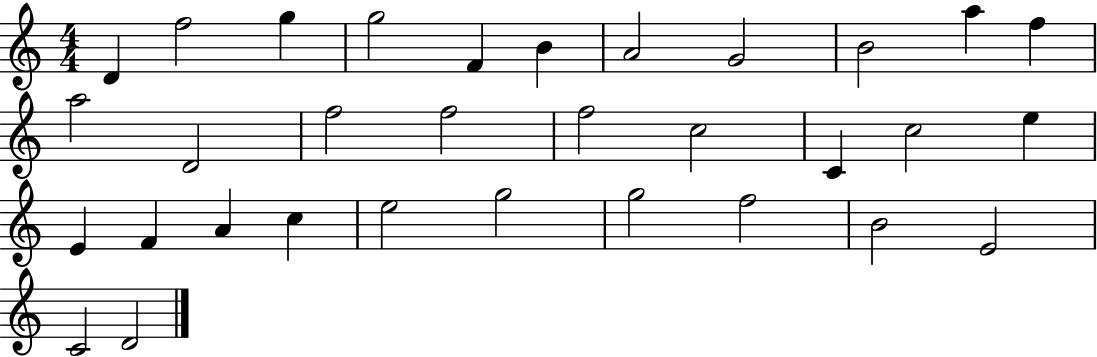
D4/q F5/h G5/q G5/h F4/q B4/q A4/h G4/h B4/h A5/q F5/q A5/h D4/h F5/h F5/h F5/h C5/h C4/q C5/h E5/q E4/q F4/q A4/q C5/q E5/h G5/h G5/h F5/h B4/h E4/h C4/h D4/h